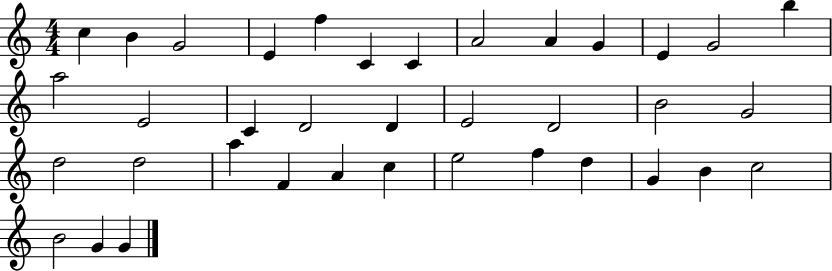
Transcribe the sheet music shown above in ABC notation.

X:1
T:
M:4/4
L:1/8
K:C
c2 B2 G4 | E2 f2 C2 C2 | A4 A2 G2 | E2 G4 b2 |
a4 E4 | C2 D4 D2 | E4 D4 | B4 G4 |
d4 d4 | a2 F2 A2 c2 | e4 f2 d2 | G2 B2 c4 |
B4 G2 G2 |]